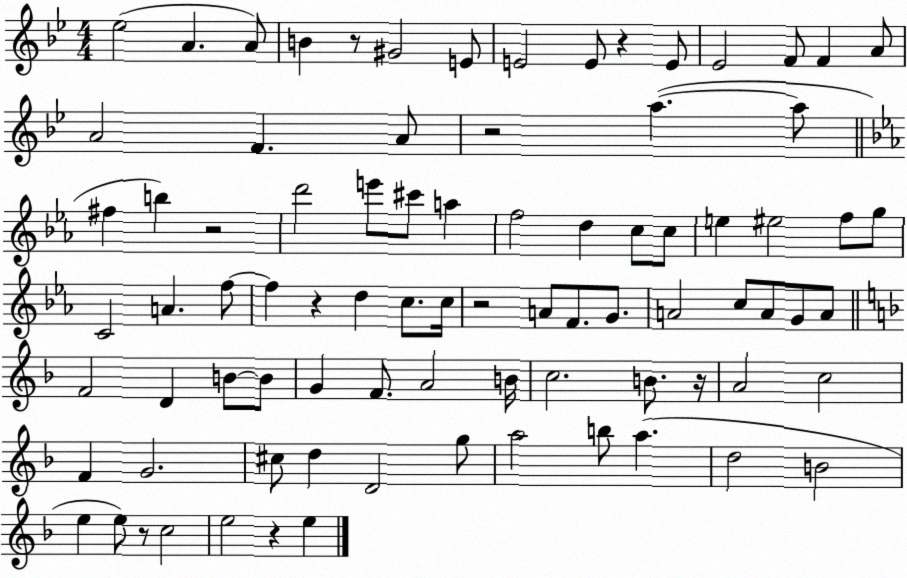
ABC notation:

X:1
T:
M:4/4
L:1/8
K:Bb
(e4 A3 A) | =B2 z ^G4 =E | =E4 =E z2 =E | E4 F F2 A |
A4 F3 A | z4 (a3- a ||
K:Eb
^f2 =b2) z4 | d'4 =e' ^c' =a2 | f4 d2 c c | =e2 ^e4 f g |
C4 =A3 f- | f2 z2 d2 c3/2 c/2 | z4 =A F3/2 G3/2 | =A4 c =A G =A ||
K:Dm
F4 D2 =B- =B | G2 F3/2 A4 =B/2 | c6 =B3/2 z/2 | A4 c4 |
F2 G6 | ^c d2 D4 g | a4 =b (a3 | d4 =B4 |
e2 e) z c4 | e4 z2 e2 |]